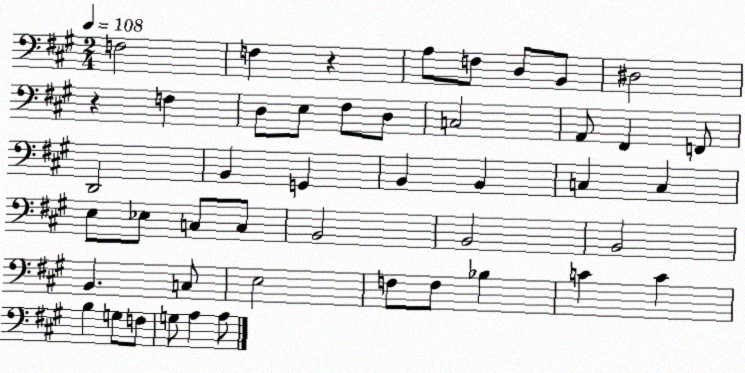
X:1
T:
M:2/4
L:1/8
Q:1/4=108
K:A clef=bass
=F,4 | =F,2 z2 | A, =F, D, B,, | ^D,4 |
z2 =F,2 | D, E, F, D, | =C,4 | A,, F,,2 =F,, |
D,,4 | B,,2 =G,,2 | B,,2 B,,2 | =C,2 =C,2 |
E, _E, =C, =C, | B,,4 | B,,4 | B,,4 |
B,,3 =C, | E,4 | =F, =F, _B,2 | =C2 =C2 |
B,2 =G, =F, | =G, A,2 A, |]